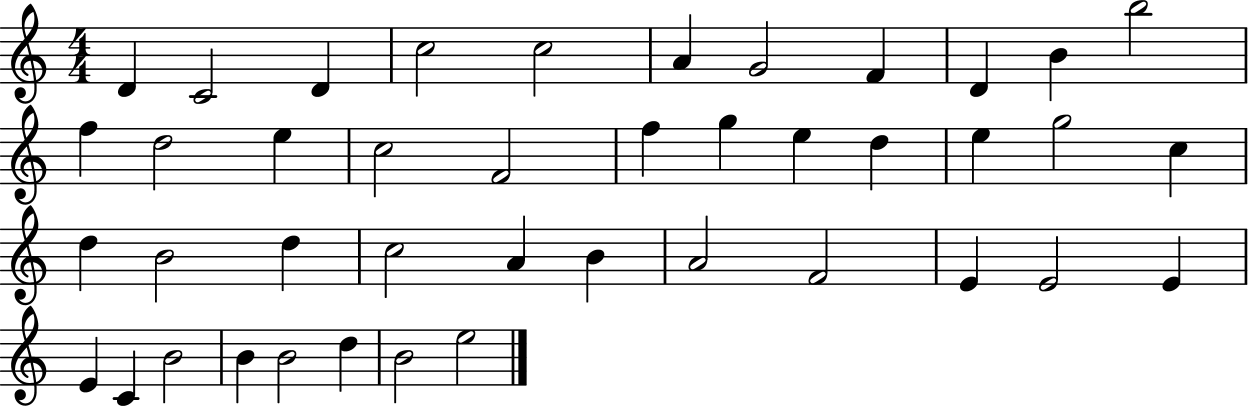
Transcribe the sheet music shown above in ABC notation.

X:1
T:
M:4/4
L:1/8
K:C
D2 C4 D2 | c4 c4 | A2 G4 F2 | D2 B2 b4 |
f2 d4 e2 | c4 F4 | f2 g2 e2 d2 | e2 g4 c2 |
d2 B4 d2 | c4 A2 B2 | A4 F4 | E2 E4 E2 |
E2 C2 B4 | B2 B4 d2 | B4 e4 |]